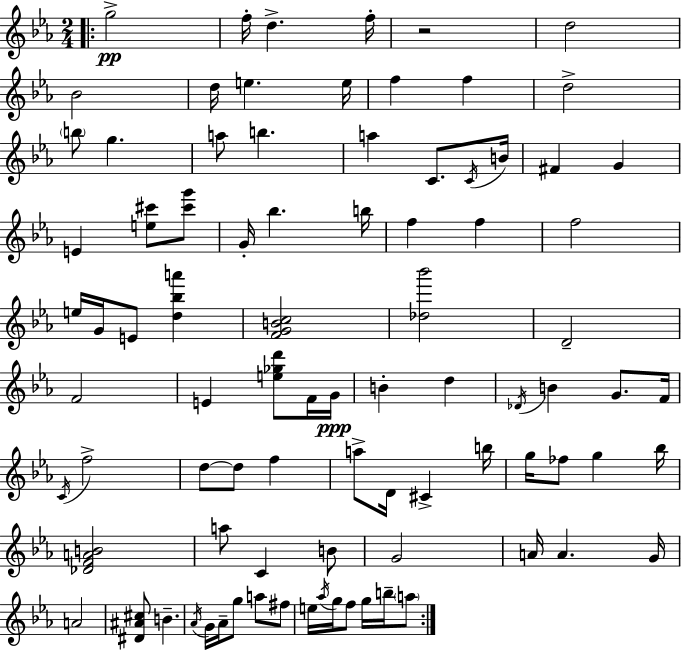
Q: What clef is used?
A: treble